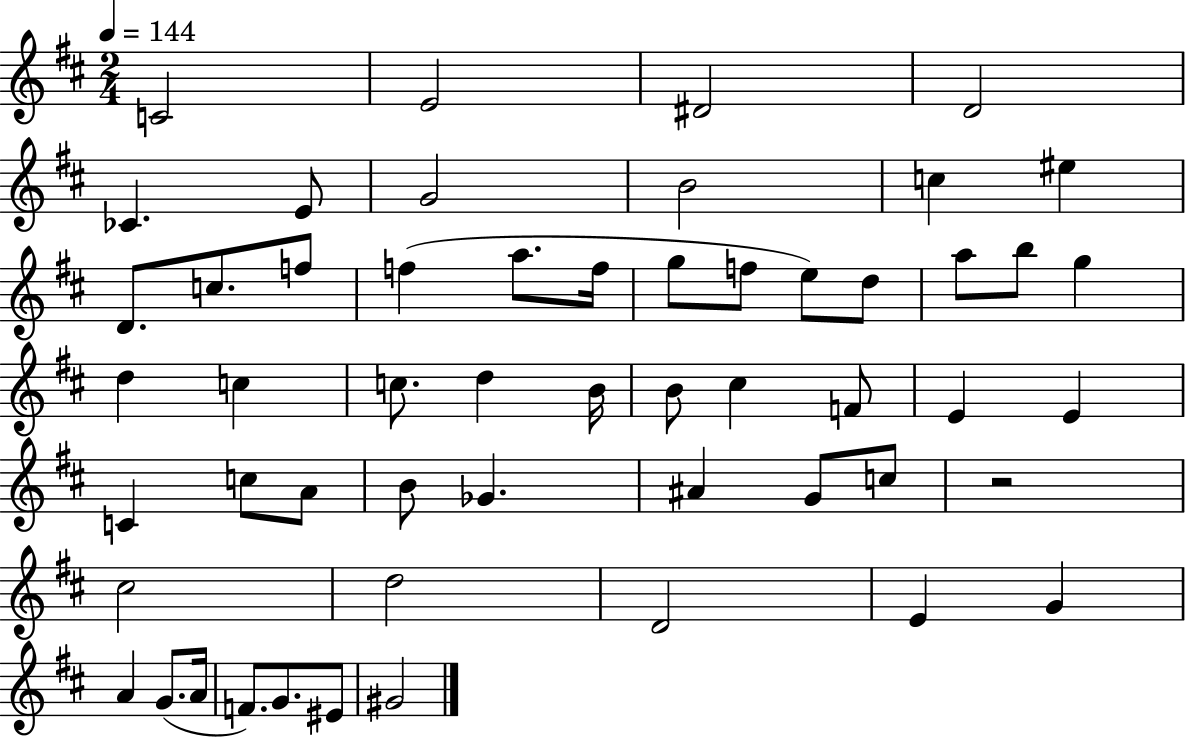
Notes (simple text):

C4/h E4/h D#4/h D4/h Cb4/q. E4/e G4/h B4/h C5/q E#5/q D4/e. C5/e. F5/e F5/q A5/e. F5/s G5/e F5/e E5/e D5/e A5/e B5/e G5/q D5/q C5/q C5/e. D5/q B4/s B4/e C#5/q F4/e E4/q E4/q C4/q C5/e A4/e B4/e Gb4/q. A#4/q G4/e C5/e R/h C#5/h D5/h D4/h E4/q G4/q A4/q G4/e. A4/s F4/e. G4/e. E#4/e G#4/h